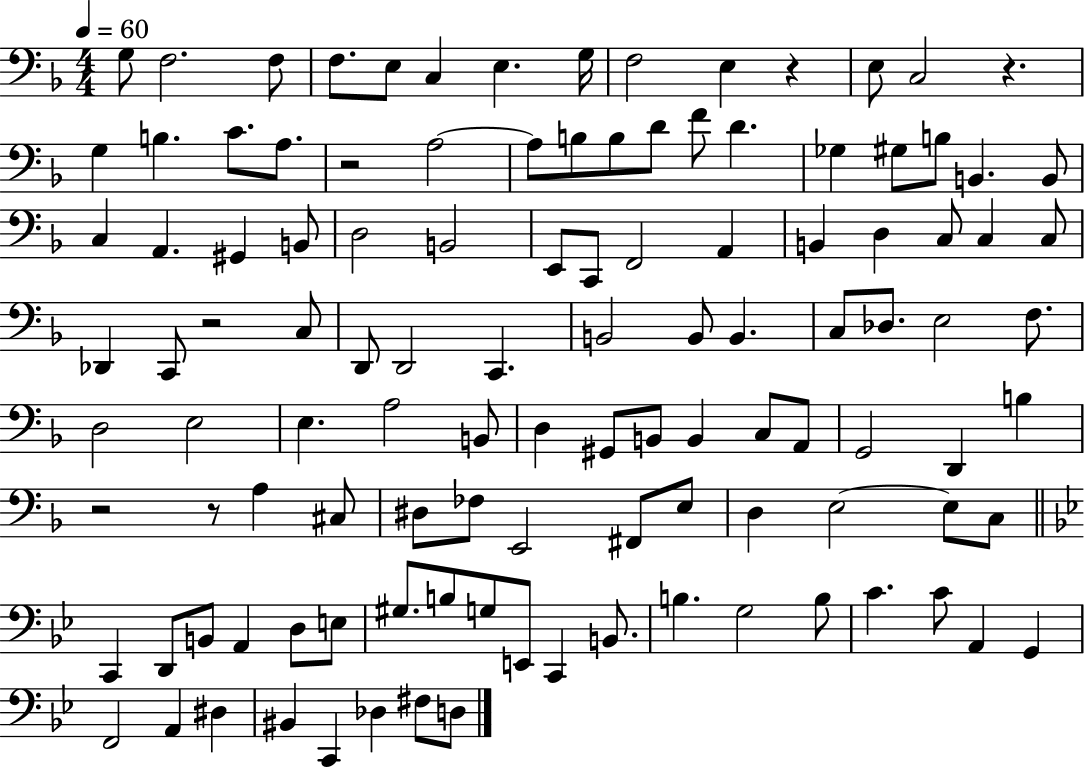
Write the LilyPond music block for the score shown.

{
  \clef bass
  \numericTimeSignature
  \time 4/4
  \key f \major
  \tempo 4 = 60
  g8 f2. f8 | f8. e8 c4 e4. g16 | f2 e4 r4 | e8 c2 r4. | \break g4 b4. c'8. a8. | r2 a2~ | a8 b8 b8 d'8 f'8 d'4. | ges4 gis8 b8 b,4. b,8 | \break c4 a,4. gis,4 b,8 | d2 b,2 | e,8 c,8 f,2 a,4 | b,4 d4 c8 c4 c8 | \break des,4 c,8 r2 c8 | d,8 d,2 c,4. | b,2 b,8 b,4. | c8 des8. e2 f8. | \break d2 e2 | e4. a2 b,8 | d4 gis,8 b,8 b,4 c8 a,8 | g,2 d,4 b4 | \break r2 r8 a4 cis8 | dis8 fes8 e,2 fis,8 e8 | d4 e2~ e8 c8 | \bar "||" \break \key bes \major c,4 d,8 b,8 a,4 d8 e8 | gis8. b8 g8 e,8 c,4 b,8. | b4. g2 b8 | c'4. c'8 a,4 g,4 | \break f,2 a,4 dis4 | bis,4 c,4 des4 fis8 d8 | \bar "|."
}